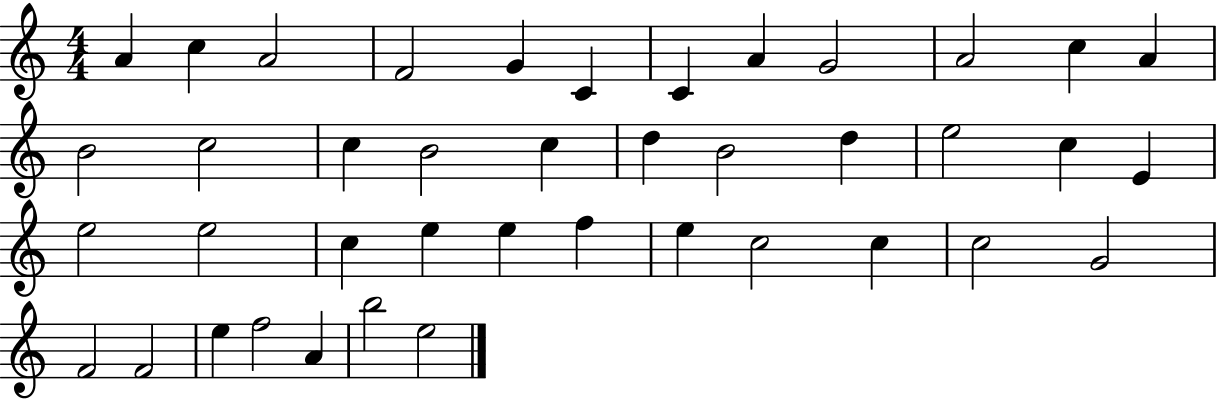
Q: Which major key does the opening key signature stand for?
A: C major